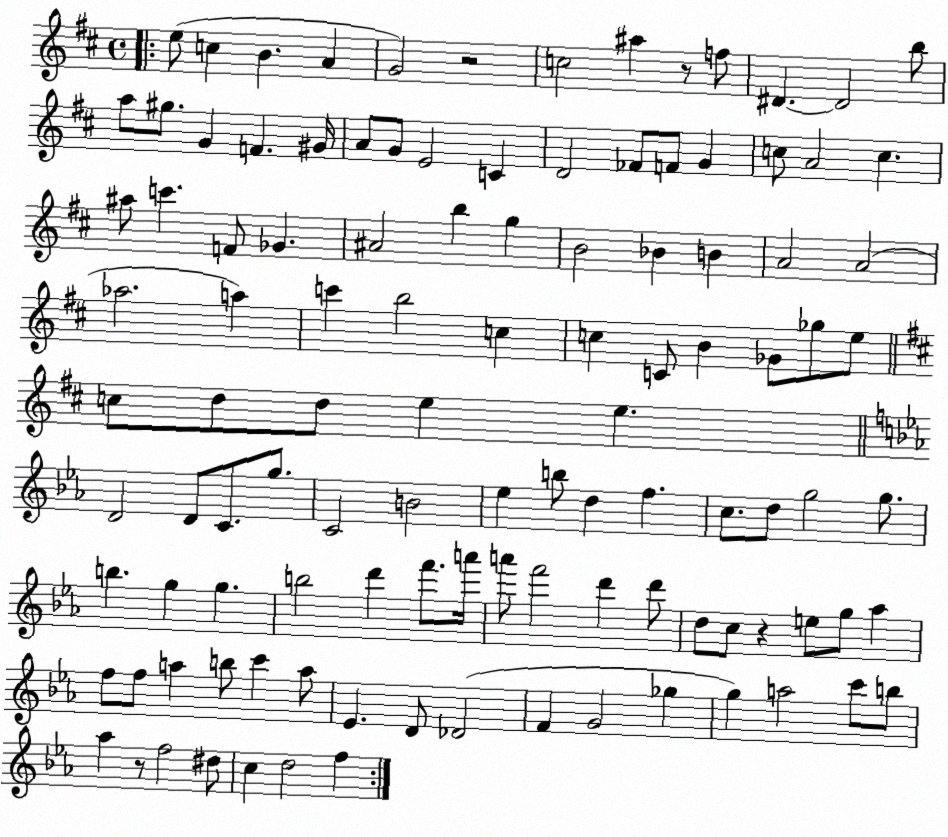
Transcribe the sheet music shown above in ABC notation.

X:1
T:
M:C
L:1/8
K:D
|: (e =c2 B3 A2 | G4) z4 | =c4 ^a2 z =f | ^D3- ^D4 b |
a ^g3/2 =G2 =F3 ^G/2 | A G E4 =C2 | D4 _F =F G2 | =c A4 =c3 |
^a =c'3 =F _G3 | ^A4 b2 g2 | B4 _B2 =B2 | A4 (A4 |
_a6 =a2) | =c'2 b4 =c2 | =c2 =C B2 _G _g e ||
K:D
=c d d e2 e3 ||
K:Eb
D4 D C3/2 g3/2 | C4 =B4 | e2 =b d2 f3 | c3/2 d g4 g3/2 |
=b3 g2 g3 | =b4 d'2 f'3/2 =a'/2 | =a' f'4 d'2 d' | d c z2 =e g a2 |
f f =a2 =b c'2 =a | E3 D (_D4 | F2 G4 _g2 | g2) =a4 c' =b |
a2 z f4 ^d | c2 d4 f2 :|